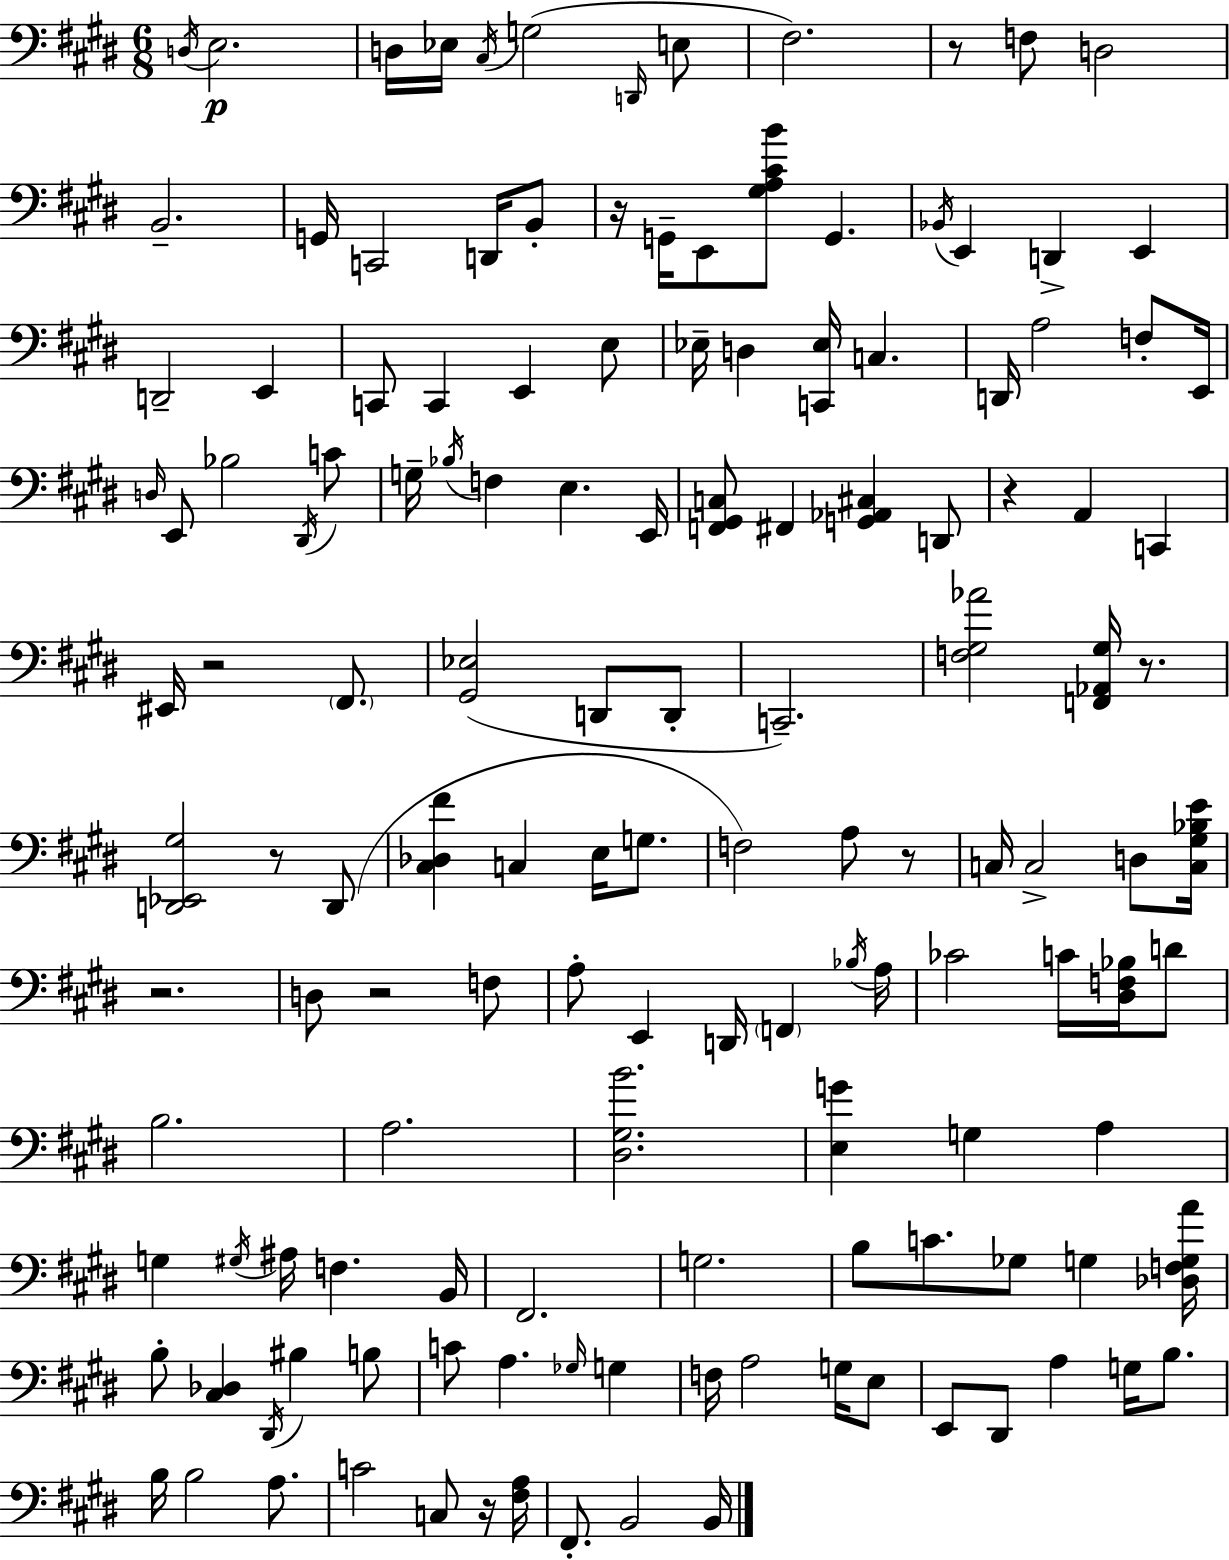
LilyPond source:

{
  \clef bass
  \numericTimeSignature
  \time 6/8
  \key e \major
  \acciaccatura { d16 }\p e2. | d16 ees16 \acciaccatura { cis16 }( g2 \grace { d,16 } e8 | fis2.) | r8 f8 d2 | \break b,2.-- | g,16 c,2 d,16 b,8-. | r16 g,16-- e,8 <gis a cis' b'>8 g,4. | \acciaccatura { bes,16 } e,4 d,4-> e,4 | \break d,2-- e,4 | c,8 c,4 e,4 e8 | ees16-- d4 <c, ees>16 c4. | d,16 a2 f8-. e,16 | \break \grace { d16 } e,8 bes2 \acciaccatura { dis,16 } c'8 | g16-- \acciaccatura { bes16 } f4 e4. e,16 | <f, gis, c>8 fis,4 <g, aes, cis>4 d,8 | r4 a,4 c,4 | \break eis,16 r2 \parenthesize fis,8. | <gis, ees>2( d,8 d,8-. | c,2.--) | <f gis aes'>2 <f, aes, gis>16 r8. | \break <d, ees, gis>2 r8 d,8( | <cis des fis'>4 c4 e16 g8. | f2) a8 r8 | c16 c2-> d8 <c gis bes e'>16 | \break r2. | d8 r2 f8 | a8-. e,4 d,16 \parenthesize f,4 \acciaccatura { bes16 } a16 | ces'2 c'16 <dis f bes>16 d'8 | \break b2. | a2. | <dis gis b'>2. | <e g'>4 g4 a4 | \break g4 \acciaccatura { gis16 } ais16 f4. b,16 | fis,2. | g2. | b8 c'8. ges8 g4 <des f g a'>16 | \break b8-. <cis des>4 \acciaccatura { dis,16 } bis4 b8 | c'8 a4. \grace { ges16 } g4 | f16 a2 g16 e8 | e,8 dis,8 a4 g16 b8. | \break b16 b2 a8. | c'2 c8 r16 <fis a>16 | fis,8.-. b,2 b,16 | \bar "|."
}